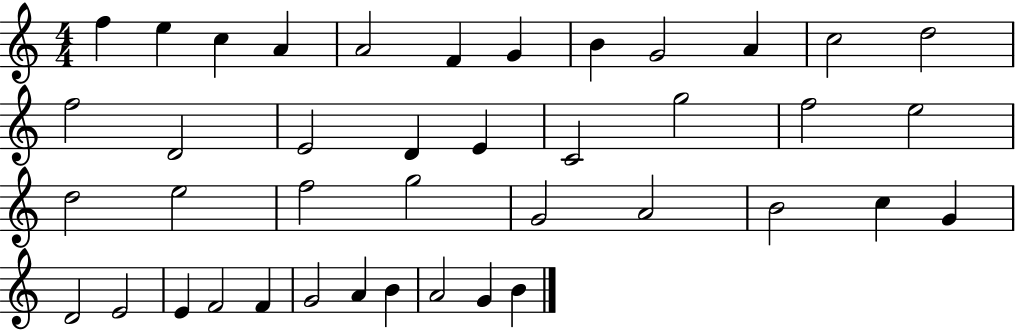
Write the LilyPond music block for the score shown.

{
  \clef treble
  \numericTimeSignature
  \time 4/4
  \key c \major
  f''4 e''4 c''4 a'4 | a'2 f'4 g'4 | b'4 g'2 a'4 | c''2 d''2 | \break f''2 d'2 | e'2 d'4 e'4 | c'2 g''2 | f''2 e''2 | \break d''2 e''2 | f''2 g''2 | g'2 a'2 | b'2 c''4 g'4 | \break d'2 e'2 | e'4 f'2 f'4 | g'2 a'4 b'4 | a'2 g'4 b'4 | \break \bar "|."
}